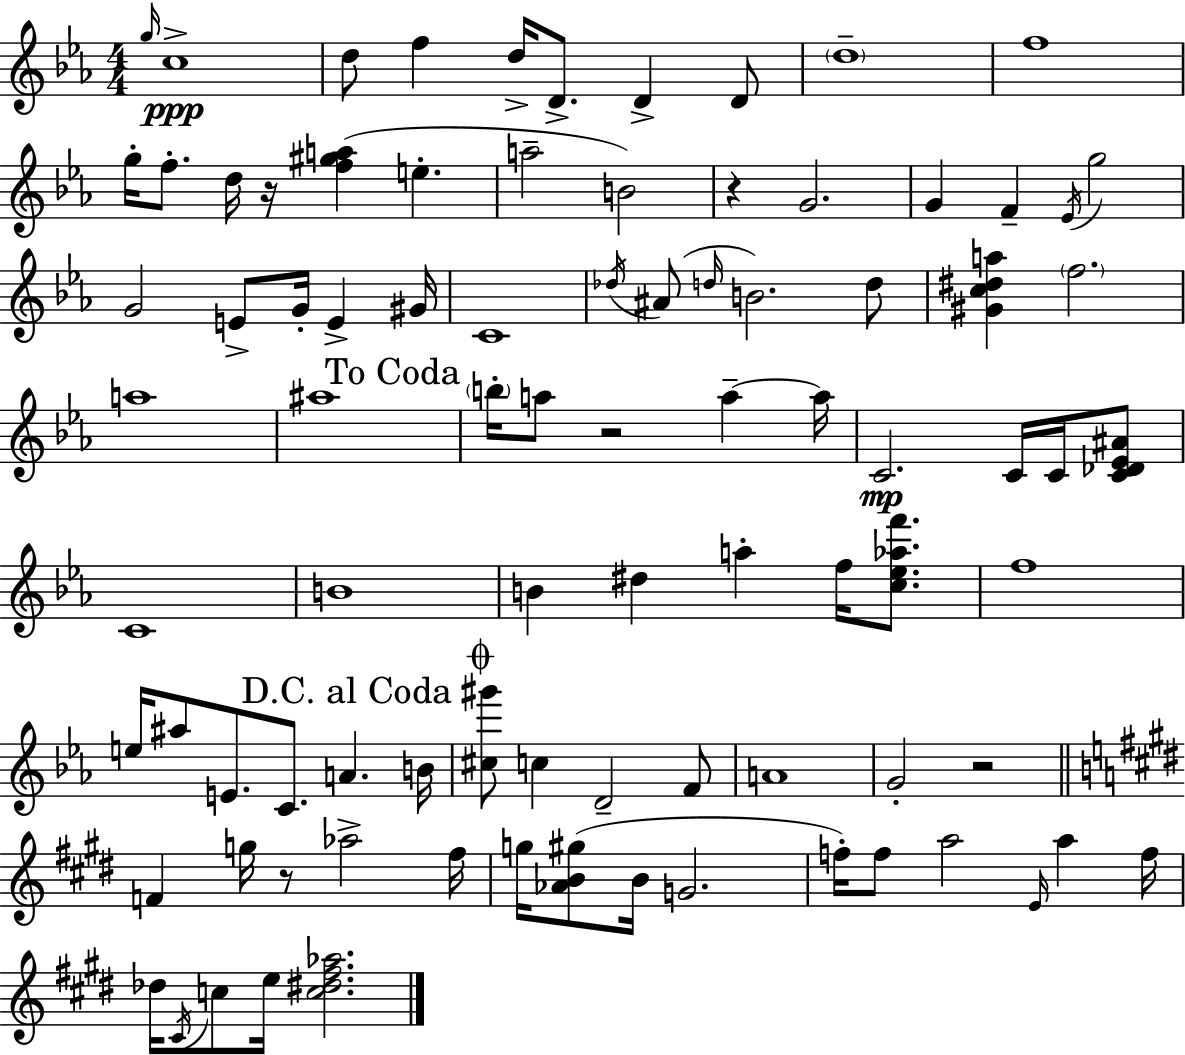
{
  \clef treble
  \numericTimeSignature
  \time 4/4
  \key c \minor
  \grace { g''16 }\ppp c''1-> | d''8 f''4 d''16-> d'8.-> d'4-> d'8 | \parenthesize d''1-- | f''1 | \break g''16-. f''8.-. d''16 r16 <f'' gis'' a''>4( e''4.-. | a''2-- b'2) | r4 g'2. | g'4 f'4-- \acciaccatura { ees'16 } g''2 | \break g'2 e'8-> g'16-. e'4-> gis'16 | c'1 | \acciaccatura { des''16 }( ais'8 \grace { d''16 } b'2.) d''8 | <gis' c'' dis'' a''>4 \parenthesize f''2. | \break a''1 | ais''1 | \once \override Score.RehearsalMark.break-visibility = #begin-of-line-invisible \once \override Score.RehearsalMark.self-alignment-X = #RIGHT \mark "To Coda" \parenthesize b''16-. a''8 r2 a''4--~ a''16 | c'2.\mp c'16 c'16 <c' des' ees' ais'>8 | \break c'1 | b'1 | b'4 dis''4 a''4-. f''16 <c'' ees'' aes'' f'''>8. | f''1 | \break e''16 ais''8 e'8. c'8. a'4. b'16 | \once \override Score.RehearsalMark.break-visibility = #begin-of-line-invisible \once \override Score.RehearsalMark.self-alignment-X = #RIGHT \mark "D.C. al Coda" <>^\markup { \musicglyph "scripts.coda" } <cis'' gis'''>8 c''4 d'2-- f'8 | a'1 | g'2-. r2 | \break \bar "||" \break \key e \major f'4 g''16 r8 aes''2-> fis''16 | g''16 <aes' b' gis''>8( b'16 g'2. | f''16-.) f''8 a''2 \grace { e'16 } a''4 f''16 | des''16 \acciaccatura { cis'16 } c''8 e''16 <c'' dis'' fis'' aes''>2. | \break \bar "|."
}